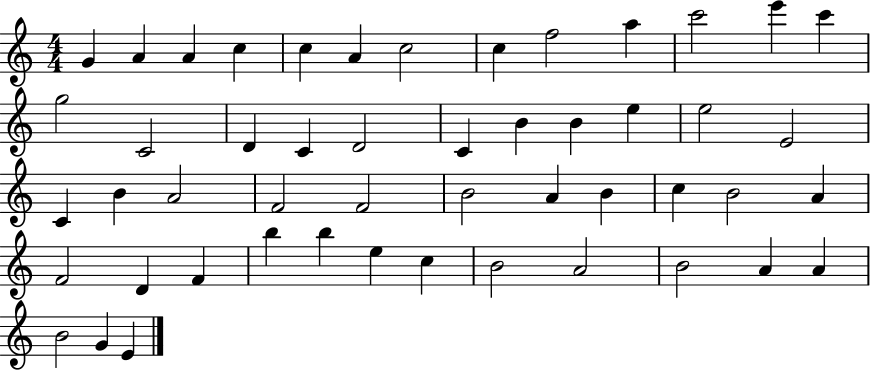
G4/q A4/q A4/q C5/q C5/q A4/q C5/h C5/q F5/h A5/q C6/h E6/q C6/q G5/h C4/h D4/q C4/q D4/h C4/q B4/q B4/q E5/q E5/h E4/h C4/q B4/q A4/h F4/h F4/h B4/h A4/q B4/q C5/q B4/h A4/q F4/h D4/q F4/q B5/q B5/q E5/q C5/q B4/h A4/h B4/h A4/q A4/q B4/h G4/q E4/q